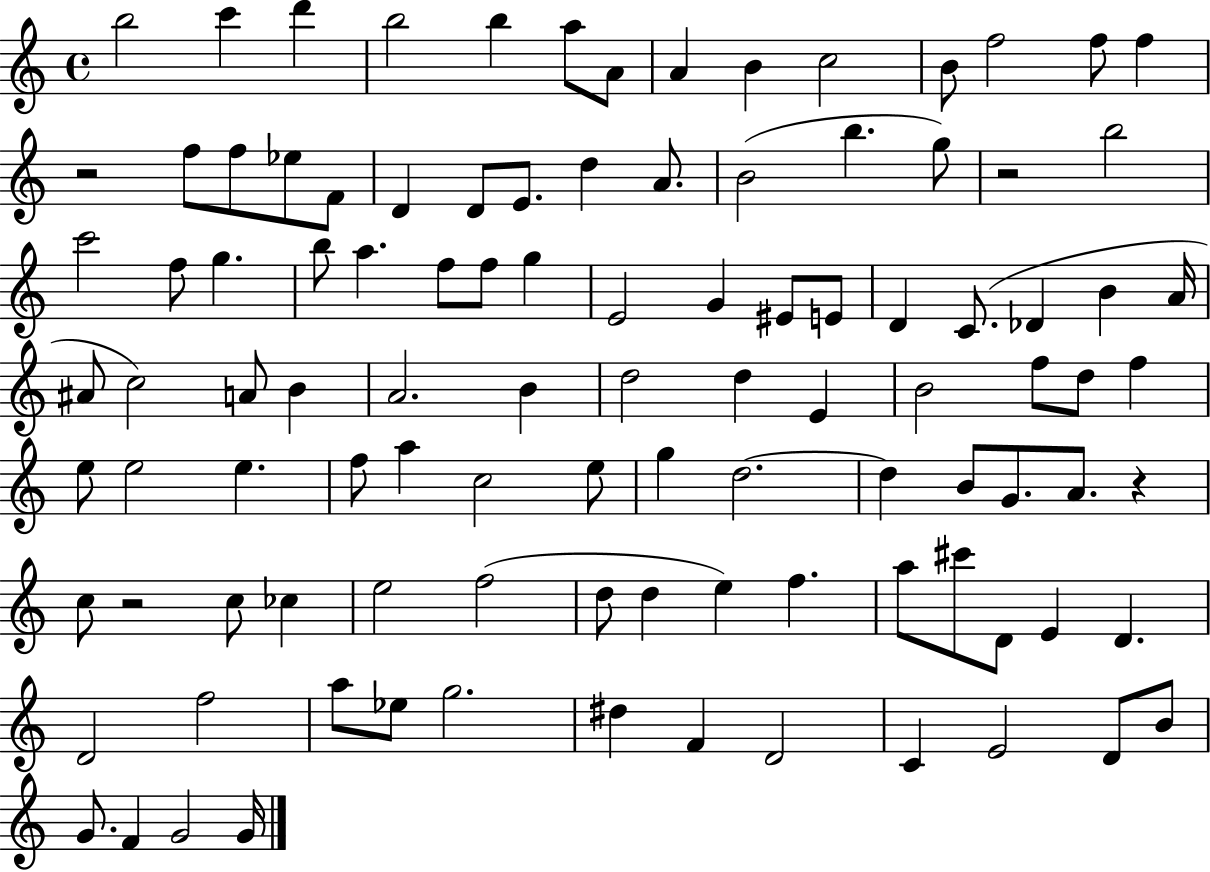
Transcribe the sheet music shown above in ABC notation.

X:1
T:
M:C
L:1/8
K:C
b4 c'2 d'2 | b4 b2 a A | A2 B2 c4 | B f4 f f2 |
z4 f f _e F | D2 D E3/2 d2 A3/2 | (B4 b3 g) | z4 b4 |
c'4 f g3 | b a3 f f g2 | E4 G2 ^E =E | D2 (C3/2 _D2 B2 A/2 |
^A c4) =A B2 | A6 B2 | d4 d2 E2 | B4 f d f2 |
e e4 e3 | f a2 c4 e | g2 d6- | d2 B G3/2 A3/2 z2 |
c z4 c _c2 | e4 (f4 | d d2 e2) f3 | a ^c' D E2 D3 |
D4 f4 | a _e g6 | ^d2 F2 =D4 | C2 E4 D B |
G3/2 F2 G4 G/2 |]